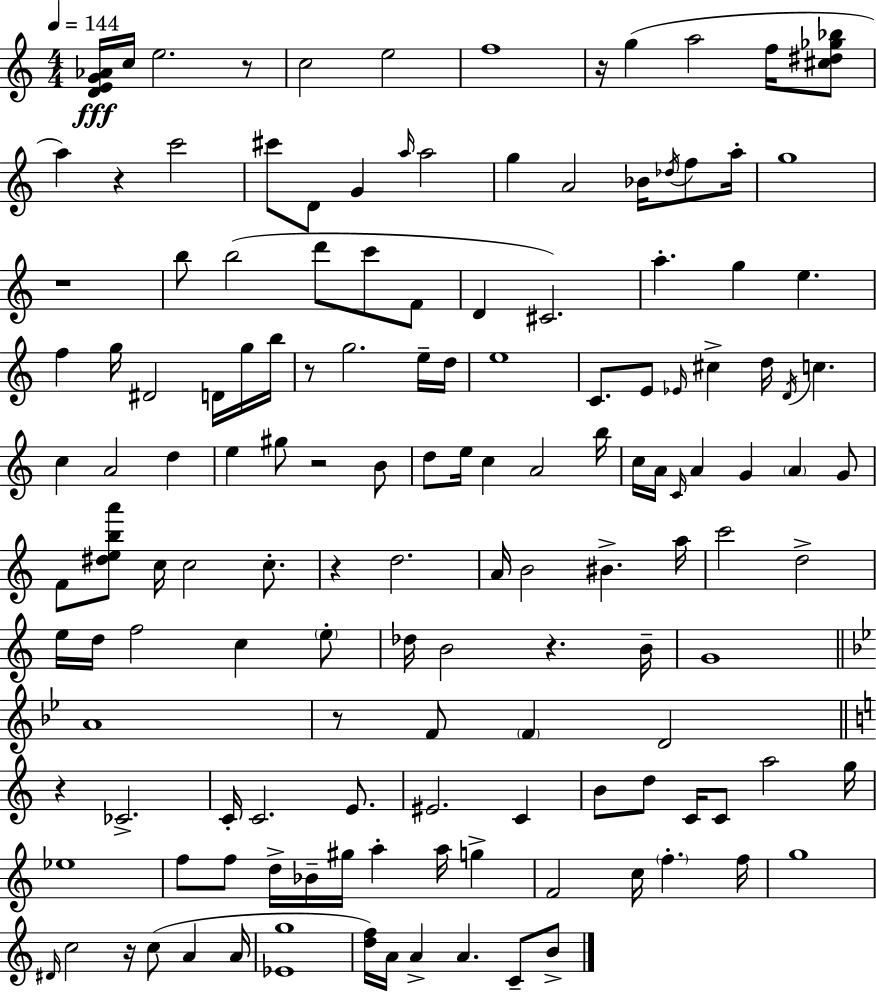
[D4,E4,G4,Ab4]/s C5/s E5/h. R/e C5/h E5/h F5/w R/s G5/q A5/h F5/s [C#5,D#5,Gb5,Bb5]/e A5/q R/q C6/h C#6/e D4/e G4/q {A5/s} A5/h G5/q A4/h Bb4/s {Db5/s} F5/e A5/s G5/w R/w B5/e B5/h D6/e C6/e F4/e D4/q C#4/h. A5/q. G5/q E5/q. F5/q G5/s D#4/h D4/s G5/s B5/s R/e G5/h. E5/s D5/s E5/w C4/e. E4/e {Eb4/s} C#5/q D5/s {D4/s} C5/q. C5/q A4/h D5/q E5/q G#5/e R/h B4/e D5/e E5/s C5/q A4/h B5/s C5/s A4/s {C4/s} A4/q G4/q A4/q G4/e F4/e [D#5,E5,B5,A6]/e C5/s C5/h C5/e. R/q D5/h. A4/s B4/h B#4/q. A5/s C6/h D5/h E5/s D5/s F5/h C5/q E5/e Db5/s B4/h R/q. B4/s G4/w A4/w R/e F4/e F4/q D4/h R/q Cb4/h. C4/s C4/h. E4/e. E#4/h. C4/q B4/e D5/e C4/s C4/e A5/h G5/s Eb5/w F5/e F5/e D5/s Bb4/s G#5/s A5/q A5/s G5/q F4/h C5/s F5/q. F5/s G5/w {D#4/s} C5/h R/s C5/e A4/q A4/s [Eb4,G5]/w [D5,F5]/s A4/s A4/q A4/q. C4/e B4/e